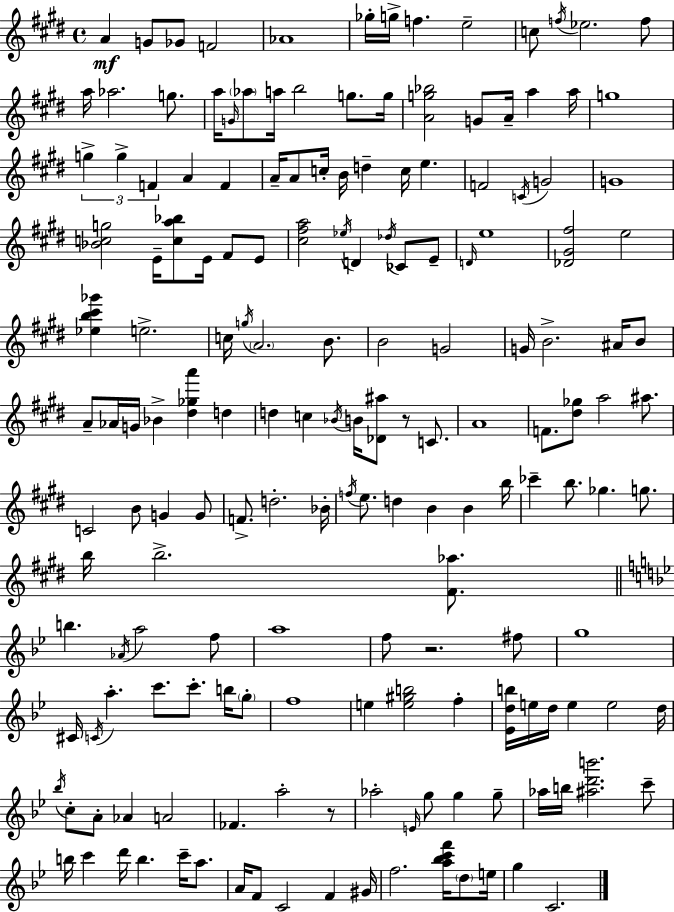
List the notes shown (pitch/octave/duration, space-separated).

A4/q G4/e Gb4/e F4/h Ab4/w Gb5/s G5/s F5/q. E5/h C5/e {F5/s} Eb5/h. F5/e A5/s Ab5/h. G5/e. A5/s {G4/s} Ab5/e A5/s B5/h G5/e. G5/s [A4,G5,Bb5]/h G4/e A4/s A5/q A5/s G5/w 3(G5/q G5/q F4/q) A4/q F4/q A4/s A4/e C5/s B4/s D5/q C5/s E5/q. F4/h {C4/s} G4/h G4/w [Bb4,C5,G5]/h E4/s [C5,A5,Bb5]/e E4/s F#4/e E4/e [C#5,F#5,A5]/h {Eb5/s} D4/q {Db5/s} Cb4/e E4/e {D4/s} E5/w [Db4,G#4,F#5]/h E5/h [Eb5,B5,C#6,Gb6]/q E5/h. C5/s {G5/s} A4/h. B4/e. B4/h G4/h G4/s B4/h. A#4/s B4/e A4/e Ab4/s G4/s Bb4/q [D#5,Gb5,A6]/q D5/q D5/q C5/q {Bb4/s} B4/s [Db4,A#5]/e R/e C4/e. A4/w F4/e. [D#5,Gb5]/e A5/h A#5/e. C4/h B4/e G4/q G4/e F4/e. D5/h. Bb4/s {F5/s} E5/e. D5/q B4/q B4/q B5/s Cb6/q B5/e. Gb5/q. G5/e. B5/s B5/h. [F#4,Ab5]/e. B5/q. {Ab4/s} A5/h F5/e A5/w F5/e R/h. F#5/e G5/w C#4/s {C4/s} A5/q. C6/e. C6/e. B5/s G5/e F5/w E5/q [E5,G#5,B5]/h F5/q [Eb4,D5,B5]/s E5/s D5/s E5/q E5/h D5/s {Bb5/s} C5/e A4/e Ab4/q A4/h Fb4/q. A5/h R/e Ab5/h {E4/s} G5/e G5/q G5/e Ab5/s B5/s [A#5,D6,B6]/h. C6/e B5/s C6/q D6/s B5/q. C6/s A5/e. A4/s F4/e C4/h F4/q G#4/s F5/h. [A5,Bb5,C6,F6]/s D5/e E5/s G5/q C4/h.